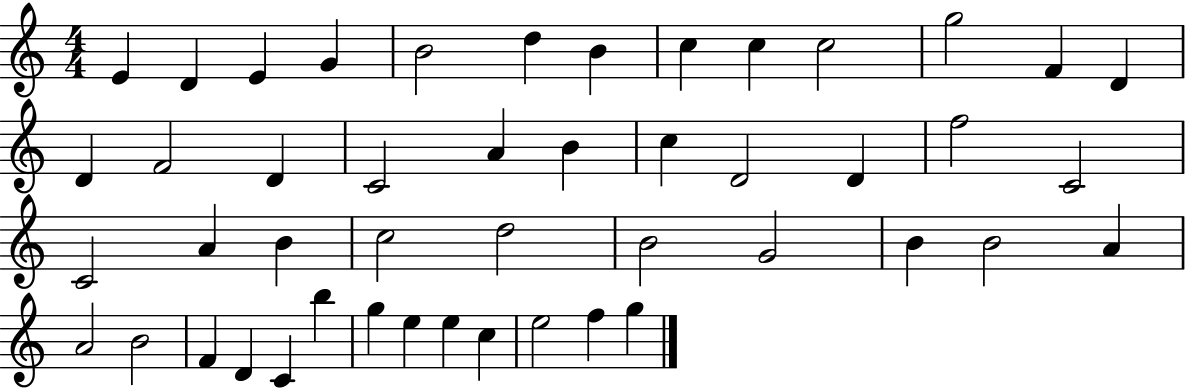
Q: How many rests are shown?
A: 0